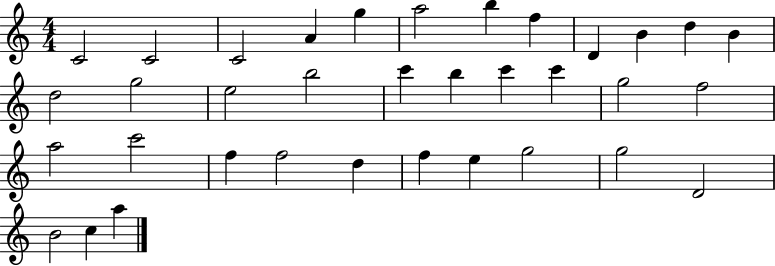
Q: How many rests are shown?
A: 0